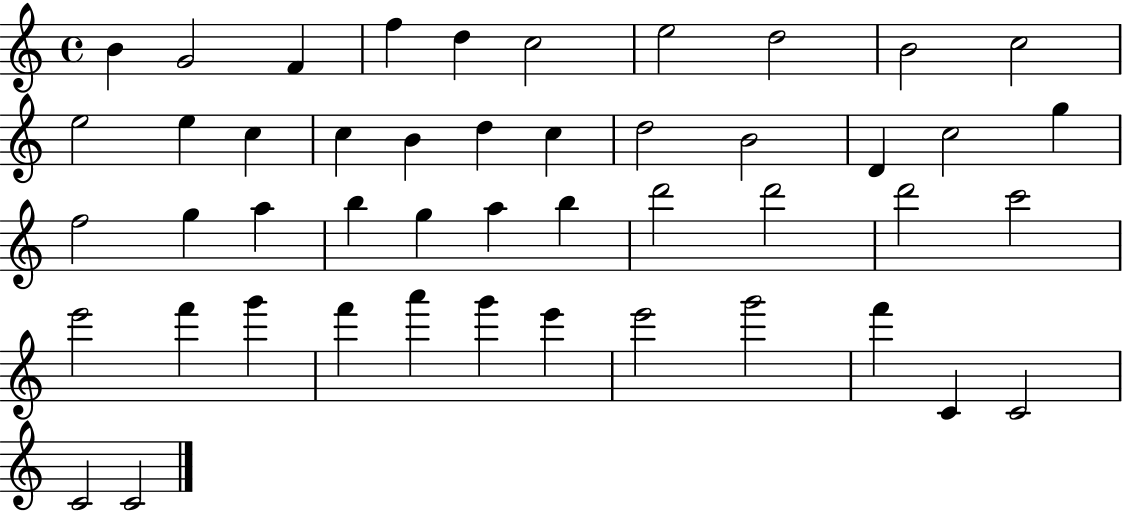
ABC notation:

X:1
T:
M:C
L:1/8
K:C
B2 G4 F2 | f2 d2 c4 | e4 d4 | B4 c4 |
e4 e2 c2 | c2 B2 d2 c2 | d4 B4 | D2 c4 g2 |
f4 g2 a2 | b2 g2 a2 b2 | d'4 d'4 | d'4 c'4 |
e'4 f'2 g'2 | f'2 a'2 g'2 e'2 | e'4 g'4 | f'2 C2 C4 |
C4 C4 |]